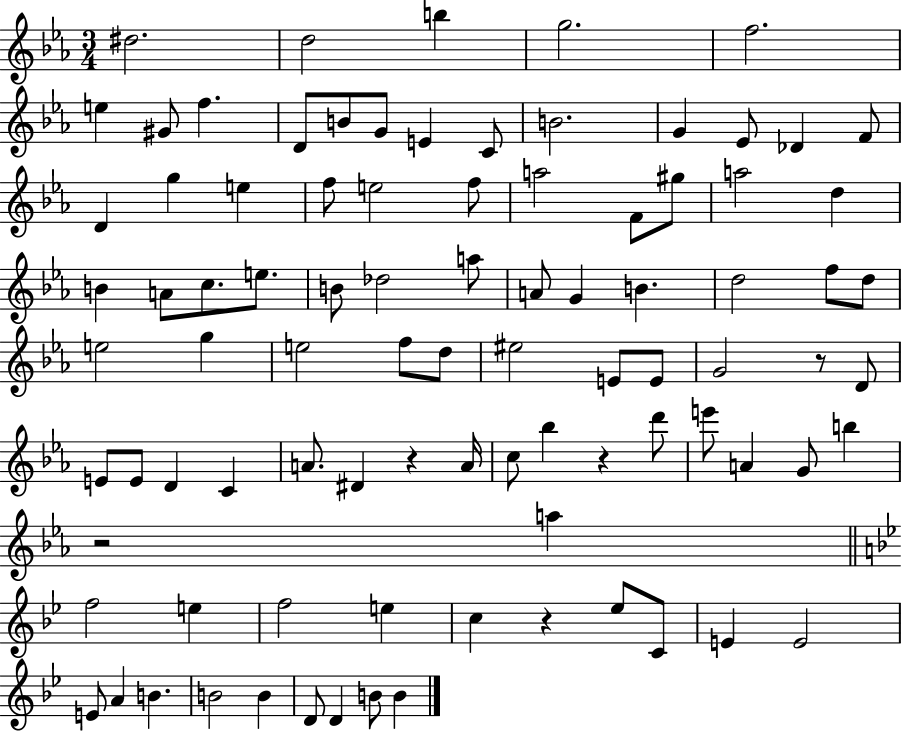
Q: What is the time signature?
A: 3/4